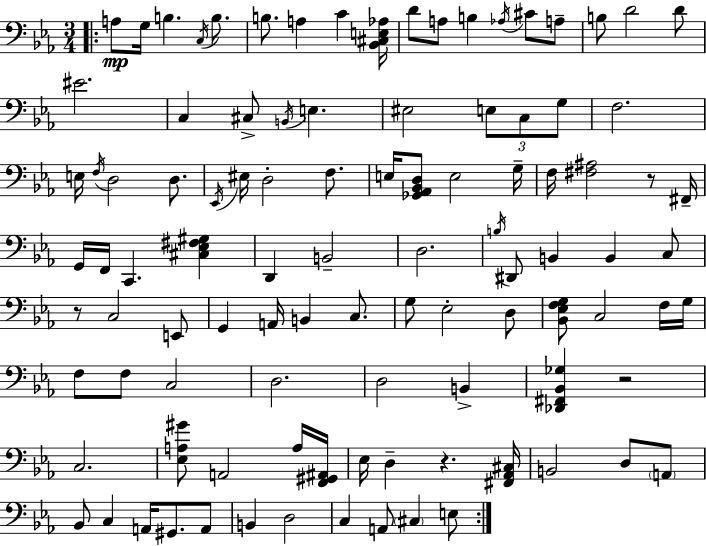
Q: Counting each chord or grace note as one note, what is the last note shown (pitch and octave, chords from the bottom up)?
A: E3